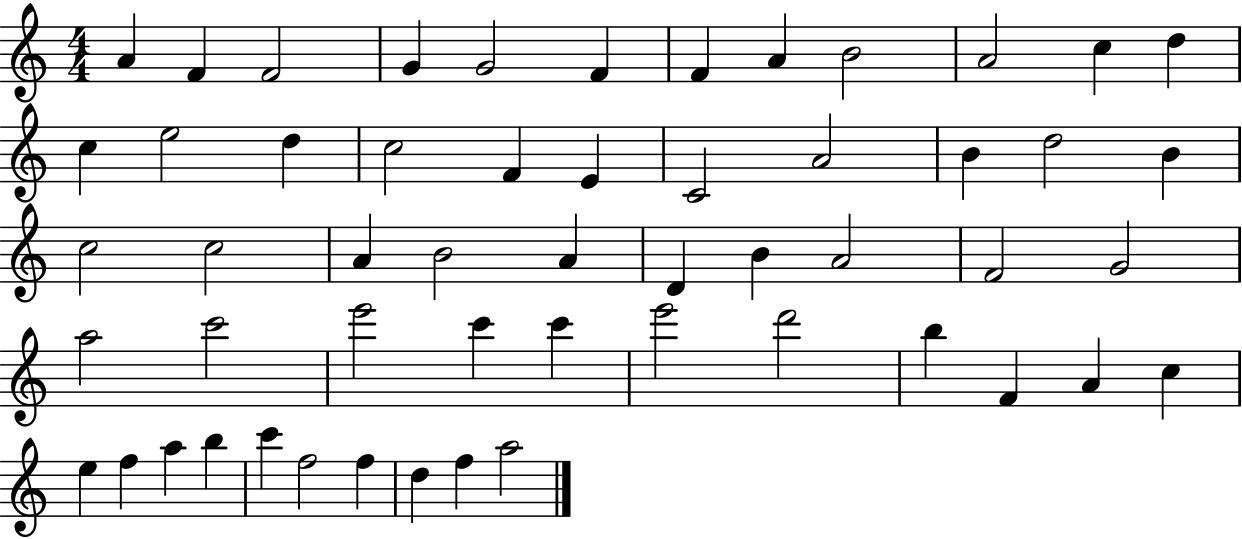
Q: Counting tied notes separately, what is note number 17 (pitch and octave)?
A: F4